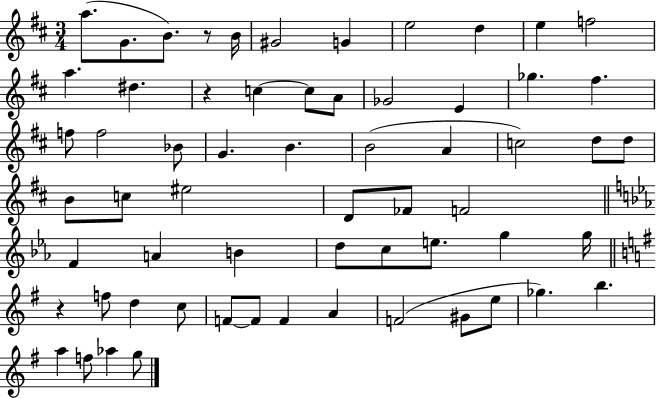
X:1
T:
M:3/4
L:1/8
K:D
(a3/2 G3/2 B3/2) z B/2 | ^G4 =G2 | e4 d2 | e2 =f4 |
a3 ^d3 | z2 =c2- =c A | _G4 E2 | _g3 f3 |
=f =f4 _B | G3 B3 | (B4 A2 | =c4) d d |
B =c ^e4 | D _F =F4 ||
K:Eb
F2 =A2 =B2 | d c =e3/2 g2 g/2 ||
K:G
z2 =f d2 c | =F- =F =F2 A2 | (=F4 ^G e | _g3) b3 |
a2 =f _a2 g |]